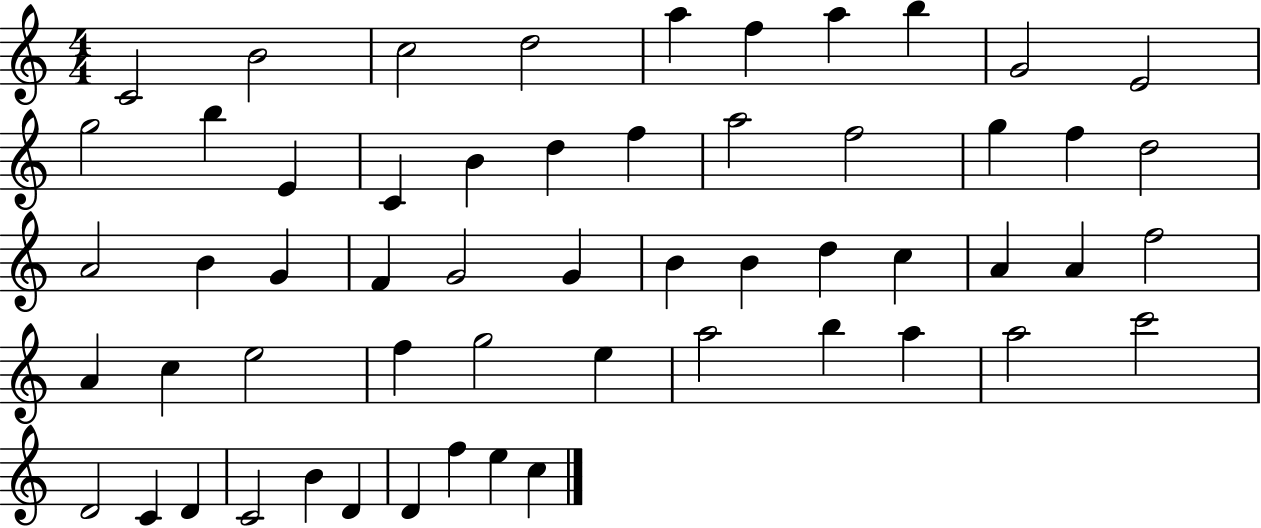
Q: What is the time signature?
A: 4/4